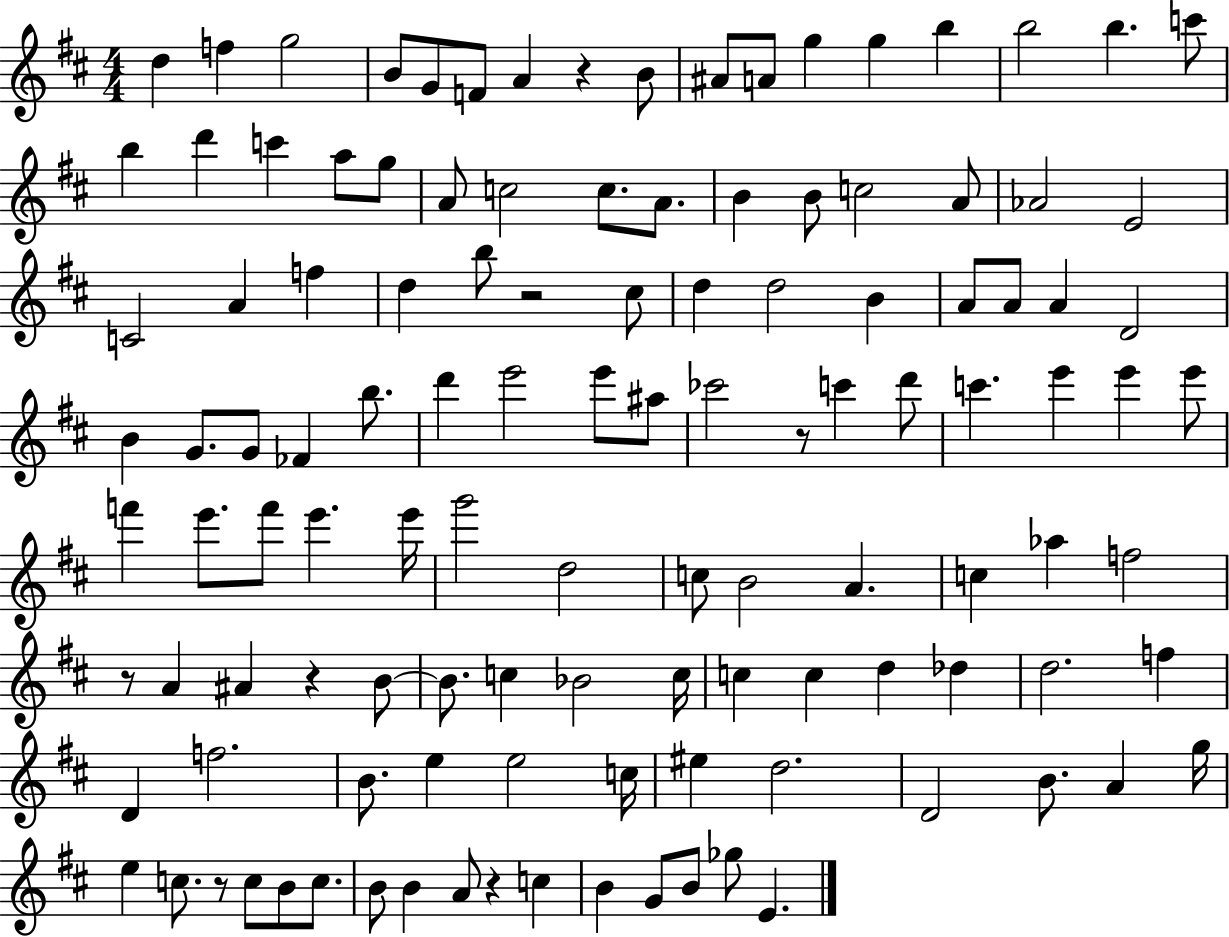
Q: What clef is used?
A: treble